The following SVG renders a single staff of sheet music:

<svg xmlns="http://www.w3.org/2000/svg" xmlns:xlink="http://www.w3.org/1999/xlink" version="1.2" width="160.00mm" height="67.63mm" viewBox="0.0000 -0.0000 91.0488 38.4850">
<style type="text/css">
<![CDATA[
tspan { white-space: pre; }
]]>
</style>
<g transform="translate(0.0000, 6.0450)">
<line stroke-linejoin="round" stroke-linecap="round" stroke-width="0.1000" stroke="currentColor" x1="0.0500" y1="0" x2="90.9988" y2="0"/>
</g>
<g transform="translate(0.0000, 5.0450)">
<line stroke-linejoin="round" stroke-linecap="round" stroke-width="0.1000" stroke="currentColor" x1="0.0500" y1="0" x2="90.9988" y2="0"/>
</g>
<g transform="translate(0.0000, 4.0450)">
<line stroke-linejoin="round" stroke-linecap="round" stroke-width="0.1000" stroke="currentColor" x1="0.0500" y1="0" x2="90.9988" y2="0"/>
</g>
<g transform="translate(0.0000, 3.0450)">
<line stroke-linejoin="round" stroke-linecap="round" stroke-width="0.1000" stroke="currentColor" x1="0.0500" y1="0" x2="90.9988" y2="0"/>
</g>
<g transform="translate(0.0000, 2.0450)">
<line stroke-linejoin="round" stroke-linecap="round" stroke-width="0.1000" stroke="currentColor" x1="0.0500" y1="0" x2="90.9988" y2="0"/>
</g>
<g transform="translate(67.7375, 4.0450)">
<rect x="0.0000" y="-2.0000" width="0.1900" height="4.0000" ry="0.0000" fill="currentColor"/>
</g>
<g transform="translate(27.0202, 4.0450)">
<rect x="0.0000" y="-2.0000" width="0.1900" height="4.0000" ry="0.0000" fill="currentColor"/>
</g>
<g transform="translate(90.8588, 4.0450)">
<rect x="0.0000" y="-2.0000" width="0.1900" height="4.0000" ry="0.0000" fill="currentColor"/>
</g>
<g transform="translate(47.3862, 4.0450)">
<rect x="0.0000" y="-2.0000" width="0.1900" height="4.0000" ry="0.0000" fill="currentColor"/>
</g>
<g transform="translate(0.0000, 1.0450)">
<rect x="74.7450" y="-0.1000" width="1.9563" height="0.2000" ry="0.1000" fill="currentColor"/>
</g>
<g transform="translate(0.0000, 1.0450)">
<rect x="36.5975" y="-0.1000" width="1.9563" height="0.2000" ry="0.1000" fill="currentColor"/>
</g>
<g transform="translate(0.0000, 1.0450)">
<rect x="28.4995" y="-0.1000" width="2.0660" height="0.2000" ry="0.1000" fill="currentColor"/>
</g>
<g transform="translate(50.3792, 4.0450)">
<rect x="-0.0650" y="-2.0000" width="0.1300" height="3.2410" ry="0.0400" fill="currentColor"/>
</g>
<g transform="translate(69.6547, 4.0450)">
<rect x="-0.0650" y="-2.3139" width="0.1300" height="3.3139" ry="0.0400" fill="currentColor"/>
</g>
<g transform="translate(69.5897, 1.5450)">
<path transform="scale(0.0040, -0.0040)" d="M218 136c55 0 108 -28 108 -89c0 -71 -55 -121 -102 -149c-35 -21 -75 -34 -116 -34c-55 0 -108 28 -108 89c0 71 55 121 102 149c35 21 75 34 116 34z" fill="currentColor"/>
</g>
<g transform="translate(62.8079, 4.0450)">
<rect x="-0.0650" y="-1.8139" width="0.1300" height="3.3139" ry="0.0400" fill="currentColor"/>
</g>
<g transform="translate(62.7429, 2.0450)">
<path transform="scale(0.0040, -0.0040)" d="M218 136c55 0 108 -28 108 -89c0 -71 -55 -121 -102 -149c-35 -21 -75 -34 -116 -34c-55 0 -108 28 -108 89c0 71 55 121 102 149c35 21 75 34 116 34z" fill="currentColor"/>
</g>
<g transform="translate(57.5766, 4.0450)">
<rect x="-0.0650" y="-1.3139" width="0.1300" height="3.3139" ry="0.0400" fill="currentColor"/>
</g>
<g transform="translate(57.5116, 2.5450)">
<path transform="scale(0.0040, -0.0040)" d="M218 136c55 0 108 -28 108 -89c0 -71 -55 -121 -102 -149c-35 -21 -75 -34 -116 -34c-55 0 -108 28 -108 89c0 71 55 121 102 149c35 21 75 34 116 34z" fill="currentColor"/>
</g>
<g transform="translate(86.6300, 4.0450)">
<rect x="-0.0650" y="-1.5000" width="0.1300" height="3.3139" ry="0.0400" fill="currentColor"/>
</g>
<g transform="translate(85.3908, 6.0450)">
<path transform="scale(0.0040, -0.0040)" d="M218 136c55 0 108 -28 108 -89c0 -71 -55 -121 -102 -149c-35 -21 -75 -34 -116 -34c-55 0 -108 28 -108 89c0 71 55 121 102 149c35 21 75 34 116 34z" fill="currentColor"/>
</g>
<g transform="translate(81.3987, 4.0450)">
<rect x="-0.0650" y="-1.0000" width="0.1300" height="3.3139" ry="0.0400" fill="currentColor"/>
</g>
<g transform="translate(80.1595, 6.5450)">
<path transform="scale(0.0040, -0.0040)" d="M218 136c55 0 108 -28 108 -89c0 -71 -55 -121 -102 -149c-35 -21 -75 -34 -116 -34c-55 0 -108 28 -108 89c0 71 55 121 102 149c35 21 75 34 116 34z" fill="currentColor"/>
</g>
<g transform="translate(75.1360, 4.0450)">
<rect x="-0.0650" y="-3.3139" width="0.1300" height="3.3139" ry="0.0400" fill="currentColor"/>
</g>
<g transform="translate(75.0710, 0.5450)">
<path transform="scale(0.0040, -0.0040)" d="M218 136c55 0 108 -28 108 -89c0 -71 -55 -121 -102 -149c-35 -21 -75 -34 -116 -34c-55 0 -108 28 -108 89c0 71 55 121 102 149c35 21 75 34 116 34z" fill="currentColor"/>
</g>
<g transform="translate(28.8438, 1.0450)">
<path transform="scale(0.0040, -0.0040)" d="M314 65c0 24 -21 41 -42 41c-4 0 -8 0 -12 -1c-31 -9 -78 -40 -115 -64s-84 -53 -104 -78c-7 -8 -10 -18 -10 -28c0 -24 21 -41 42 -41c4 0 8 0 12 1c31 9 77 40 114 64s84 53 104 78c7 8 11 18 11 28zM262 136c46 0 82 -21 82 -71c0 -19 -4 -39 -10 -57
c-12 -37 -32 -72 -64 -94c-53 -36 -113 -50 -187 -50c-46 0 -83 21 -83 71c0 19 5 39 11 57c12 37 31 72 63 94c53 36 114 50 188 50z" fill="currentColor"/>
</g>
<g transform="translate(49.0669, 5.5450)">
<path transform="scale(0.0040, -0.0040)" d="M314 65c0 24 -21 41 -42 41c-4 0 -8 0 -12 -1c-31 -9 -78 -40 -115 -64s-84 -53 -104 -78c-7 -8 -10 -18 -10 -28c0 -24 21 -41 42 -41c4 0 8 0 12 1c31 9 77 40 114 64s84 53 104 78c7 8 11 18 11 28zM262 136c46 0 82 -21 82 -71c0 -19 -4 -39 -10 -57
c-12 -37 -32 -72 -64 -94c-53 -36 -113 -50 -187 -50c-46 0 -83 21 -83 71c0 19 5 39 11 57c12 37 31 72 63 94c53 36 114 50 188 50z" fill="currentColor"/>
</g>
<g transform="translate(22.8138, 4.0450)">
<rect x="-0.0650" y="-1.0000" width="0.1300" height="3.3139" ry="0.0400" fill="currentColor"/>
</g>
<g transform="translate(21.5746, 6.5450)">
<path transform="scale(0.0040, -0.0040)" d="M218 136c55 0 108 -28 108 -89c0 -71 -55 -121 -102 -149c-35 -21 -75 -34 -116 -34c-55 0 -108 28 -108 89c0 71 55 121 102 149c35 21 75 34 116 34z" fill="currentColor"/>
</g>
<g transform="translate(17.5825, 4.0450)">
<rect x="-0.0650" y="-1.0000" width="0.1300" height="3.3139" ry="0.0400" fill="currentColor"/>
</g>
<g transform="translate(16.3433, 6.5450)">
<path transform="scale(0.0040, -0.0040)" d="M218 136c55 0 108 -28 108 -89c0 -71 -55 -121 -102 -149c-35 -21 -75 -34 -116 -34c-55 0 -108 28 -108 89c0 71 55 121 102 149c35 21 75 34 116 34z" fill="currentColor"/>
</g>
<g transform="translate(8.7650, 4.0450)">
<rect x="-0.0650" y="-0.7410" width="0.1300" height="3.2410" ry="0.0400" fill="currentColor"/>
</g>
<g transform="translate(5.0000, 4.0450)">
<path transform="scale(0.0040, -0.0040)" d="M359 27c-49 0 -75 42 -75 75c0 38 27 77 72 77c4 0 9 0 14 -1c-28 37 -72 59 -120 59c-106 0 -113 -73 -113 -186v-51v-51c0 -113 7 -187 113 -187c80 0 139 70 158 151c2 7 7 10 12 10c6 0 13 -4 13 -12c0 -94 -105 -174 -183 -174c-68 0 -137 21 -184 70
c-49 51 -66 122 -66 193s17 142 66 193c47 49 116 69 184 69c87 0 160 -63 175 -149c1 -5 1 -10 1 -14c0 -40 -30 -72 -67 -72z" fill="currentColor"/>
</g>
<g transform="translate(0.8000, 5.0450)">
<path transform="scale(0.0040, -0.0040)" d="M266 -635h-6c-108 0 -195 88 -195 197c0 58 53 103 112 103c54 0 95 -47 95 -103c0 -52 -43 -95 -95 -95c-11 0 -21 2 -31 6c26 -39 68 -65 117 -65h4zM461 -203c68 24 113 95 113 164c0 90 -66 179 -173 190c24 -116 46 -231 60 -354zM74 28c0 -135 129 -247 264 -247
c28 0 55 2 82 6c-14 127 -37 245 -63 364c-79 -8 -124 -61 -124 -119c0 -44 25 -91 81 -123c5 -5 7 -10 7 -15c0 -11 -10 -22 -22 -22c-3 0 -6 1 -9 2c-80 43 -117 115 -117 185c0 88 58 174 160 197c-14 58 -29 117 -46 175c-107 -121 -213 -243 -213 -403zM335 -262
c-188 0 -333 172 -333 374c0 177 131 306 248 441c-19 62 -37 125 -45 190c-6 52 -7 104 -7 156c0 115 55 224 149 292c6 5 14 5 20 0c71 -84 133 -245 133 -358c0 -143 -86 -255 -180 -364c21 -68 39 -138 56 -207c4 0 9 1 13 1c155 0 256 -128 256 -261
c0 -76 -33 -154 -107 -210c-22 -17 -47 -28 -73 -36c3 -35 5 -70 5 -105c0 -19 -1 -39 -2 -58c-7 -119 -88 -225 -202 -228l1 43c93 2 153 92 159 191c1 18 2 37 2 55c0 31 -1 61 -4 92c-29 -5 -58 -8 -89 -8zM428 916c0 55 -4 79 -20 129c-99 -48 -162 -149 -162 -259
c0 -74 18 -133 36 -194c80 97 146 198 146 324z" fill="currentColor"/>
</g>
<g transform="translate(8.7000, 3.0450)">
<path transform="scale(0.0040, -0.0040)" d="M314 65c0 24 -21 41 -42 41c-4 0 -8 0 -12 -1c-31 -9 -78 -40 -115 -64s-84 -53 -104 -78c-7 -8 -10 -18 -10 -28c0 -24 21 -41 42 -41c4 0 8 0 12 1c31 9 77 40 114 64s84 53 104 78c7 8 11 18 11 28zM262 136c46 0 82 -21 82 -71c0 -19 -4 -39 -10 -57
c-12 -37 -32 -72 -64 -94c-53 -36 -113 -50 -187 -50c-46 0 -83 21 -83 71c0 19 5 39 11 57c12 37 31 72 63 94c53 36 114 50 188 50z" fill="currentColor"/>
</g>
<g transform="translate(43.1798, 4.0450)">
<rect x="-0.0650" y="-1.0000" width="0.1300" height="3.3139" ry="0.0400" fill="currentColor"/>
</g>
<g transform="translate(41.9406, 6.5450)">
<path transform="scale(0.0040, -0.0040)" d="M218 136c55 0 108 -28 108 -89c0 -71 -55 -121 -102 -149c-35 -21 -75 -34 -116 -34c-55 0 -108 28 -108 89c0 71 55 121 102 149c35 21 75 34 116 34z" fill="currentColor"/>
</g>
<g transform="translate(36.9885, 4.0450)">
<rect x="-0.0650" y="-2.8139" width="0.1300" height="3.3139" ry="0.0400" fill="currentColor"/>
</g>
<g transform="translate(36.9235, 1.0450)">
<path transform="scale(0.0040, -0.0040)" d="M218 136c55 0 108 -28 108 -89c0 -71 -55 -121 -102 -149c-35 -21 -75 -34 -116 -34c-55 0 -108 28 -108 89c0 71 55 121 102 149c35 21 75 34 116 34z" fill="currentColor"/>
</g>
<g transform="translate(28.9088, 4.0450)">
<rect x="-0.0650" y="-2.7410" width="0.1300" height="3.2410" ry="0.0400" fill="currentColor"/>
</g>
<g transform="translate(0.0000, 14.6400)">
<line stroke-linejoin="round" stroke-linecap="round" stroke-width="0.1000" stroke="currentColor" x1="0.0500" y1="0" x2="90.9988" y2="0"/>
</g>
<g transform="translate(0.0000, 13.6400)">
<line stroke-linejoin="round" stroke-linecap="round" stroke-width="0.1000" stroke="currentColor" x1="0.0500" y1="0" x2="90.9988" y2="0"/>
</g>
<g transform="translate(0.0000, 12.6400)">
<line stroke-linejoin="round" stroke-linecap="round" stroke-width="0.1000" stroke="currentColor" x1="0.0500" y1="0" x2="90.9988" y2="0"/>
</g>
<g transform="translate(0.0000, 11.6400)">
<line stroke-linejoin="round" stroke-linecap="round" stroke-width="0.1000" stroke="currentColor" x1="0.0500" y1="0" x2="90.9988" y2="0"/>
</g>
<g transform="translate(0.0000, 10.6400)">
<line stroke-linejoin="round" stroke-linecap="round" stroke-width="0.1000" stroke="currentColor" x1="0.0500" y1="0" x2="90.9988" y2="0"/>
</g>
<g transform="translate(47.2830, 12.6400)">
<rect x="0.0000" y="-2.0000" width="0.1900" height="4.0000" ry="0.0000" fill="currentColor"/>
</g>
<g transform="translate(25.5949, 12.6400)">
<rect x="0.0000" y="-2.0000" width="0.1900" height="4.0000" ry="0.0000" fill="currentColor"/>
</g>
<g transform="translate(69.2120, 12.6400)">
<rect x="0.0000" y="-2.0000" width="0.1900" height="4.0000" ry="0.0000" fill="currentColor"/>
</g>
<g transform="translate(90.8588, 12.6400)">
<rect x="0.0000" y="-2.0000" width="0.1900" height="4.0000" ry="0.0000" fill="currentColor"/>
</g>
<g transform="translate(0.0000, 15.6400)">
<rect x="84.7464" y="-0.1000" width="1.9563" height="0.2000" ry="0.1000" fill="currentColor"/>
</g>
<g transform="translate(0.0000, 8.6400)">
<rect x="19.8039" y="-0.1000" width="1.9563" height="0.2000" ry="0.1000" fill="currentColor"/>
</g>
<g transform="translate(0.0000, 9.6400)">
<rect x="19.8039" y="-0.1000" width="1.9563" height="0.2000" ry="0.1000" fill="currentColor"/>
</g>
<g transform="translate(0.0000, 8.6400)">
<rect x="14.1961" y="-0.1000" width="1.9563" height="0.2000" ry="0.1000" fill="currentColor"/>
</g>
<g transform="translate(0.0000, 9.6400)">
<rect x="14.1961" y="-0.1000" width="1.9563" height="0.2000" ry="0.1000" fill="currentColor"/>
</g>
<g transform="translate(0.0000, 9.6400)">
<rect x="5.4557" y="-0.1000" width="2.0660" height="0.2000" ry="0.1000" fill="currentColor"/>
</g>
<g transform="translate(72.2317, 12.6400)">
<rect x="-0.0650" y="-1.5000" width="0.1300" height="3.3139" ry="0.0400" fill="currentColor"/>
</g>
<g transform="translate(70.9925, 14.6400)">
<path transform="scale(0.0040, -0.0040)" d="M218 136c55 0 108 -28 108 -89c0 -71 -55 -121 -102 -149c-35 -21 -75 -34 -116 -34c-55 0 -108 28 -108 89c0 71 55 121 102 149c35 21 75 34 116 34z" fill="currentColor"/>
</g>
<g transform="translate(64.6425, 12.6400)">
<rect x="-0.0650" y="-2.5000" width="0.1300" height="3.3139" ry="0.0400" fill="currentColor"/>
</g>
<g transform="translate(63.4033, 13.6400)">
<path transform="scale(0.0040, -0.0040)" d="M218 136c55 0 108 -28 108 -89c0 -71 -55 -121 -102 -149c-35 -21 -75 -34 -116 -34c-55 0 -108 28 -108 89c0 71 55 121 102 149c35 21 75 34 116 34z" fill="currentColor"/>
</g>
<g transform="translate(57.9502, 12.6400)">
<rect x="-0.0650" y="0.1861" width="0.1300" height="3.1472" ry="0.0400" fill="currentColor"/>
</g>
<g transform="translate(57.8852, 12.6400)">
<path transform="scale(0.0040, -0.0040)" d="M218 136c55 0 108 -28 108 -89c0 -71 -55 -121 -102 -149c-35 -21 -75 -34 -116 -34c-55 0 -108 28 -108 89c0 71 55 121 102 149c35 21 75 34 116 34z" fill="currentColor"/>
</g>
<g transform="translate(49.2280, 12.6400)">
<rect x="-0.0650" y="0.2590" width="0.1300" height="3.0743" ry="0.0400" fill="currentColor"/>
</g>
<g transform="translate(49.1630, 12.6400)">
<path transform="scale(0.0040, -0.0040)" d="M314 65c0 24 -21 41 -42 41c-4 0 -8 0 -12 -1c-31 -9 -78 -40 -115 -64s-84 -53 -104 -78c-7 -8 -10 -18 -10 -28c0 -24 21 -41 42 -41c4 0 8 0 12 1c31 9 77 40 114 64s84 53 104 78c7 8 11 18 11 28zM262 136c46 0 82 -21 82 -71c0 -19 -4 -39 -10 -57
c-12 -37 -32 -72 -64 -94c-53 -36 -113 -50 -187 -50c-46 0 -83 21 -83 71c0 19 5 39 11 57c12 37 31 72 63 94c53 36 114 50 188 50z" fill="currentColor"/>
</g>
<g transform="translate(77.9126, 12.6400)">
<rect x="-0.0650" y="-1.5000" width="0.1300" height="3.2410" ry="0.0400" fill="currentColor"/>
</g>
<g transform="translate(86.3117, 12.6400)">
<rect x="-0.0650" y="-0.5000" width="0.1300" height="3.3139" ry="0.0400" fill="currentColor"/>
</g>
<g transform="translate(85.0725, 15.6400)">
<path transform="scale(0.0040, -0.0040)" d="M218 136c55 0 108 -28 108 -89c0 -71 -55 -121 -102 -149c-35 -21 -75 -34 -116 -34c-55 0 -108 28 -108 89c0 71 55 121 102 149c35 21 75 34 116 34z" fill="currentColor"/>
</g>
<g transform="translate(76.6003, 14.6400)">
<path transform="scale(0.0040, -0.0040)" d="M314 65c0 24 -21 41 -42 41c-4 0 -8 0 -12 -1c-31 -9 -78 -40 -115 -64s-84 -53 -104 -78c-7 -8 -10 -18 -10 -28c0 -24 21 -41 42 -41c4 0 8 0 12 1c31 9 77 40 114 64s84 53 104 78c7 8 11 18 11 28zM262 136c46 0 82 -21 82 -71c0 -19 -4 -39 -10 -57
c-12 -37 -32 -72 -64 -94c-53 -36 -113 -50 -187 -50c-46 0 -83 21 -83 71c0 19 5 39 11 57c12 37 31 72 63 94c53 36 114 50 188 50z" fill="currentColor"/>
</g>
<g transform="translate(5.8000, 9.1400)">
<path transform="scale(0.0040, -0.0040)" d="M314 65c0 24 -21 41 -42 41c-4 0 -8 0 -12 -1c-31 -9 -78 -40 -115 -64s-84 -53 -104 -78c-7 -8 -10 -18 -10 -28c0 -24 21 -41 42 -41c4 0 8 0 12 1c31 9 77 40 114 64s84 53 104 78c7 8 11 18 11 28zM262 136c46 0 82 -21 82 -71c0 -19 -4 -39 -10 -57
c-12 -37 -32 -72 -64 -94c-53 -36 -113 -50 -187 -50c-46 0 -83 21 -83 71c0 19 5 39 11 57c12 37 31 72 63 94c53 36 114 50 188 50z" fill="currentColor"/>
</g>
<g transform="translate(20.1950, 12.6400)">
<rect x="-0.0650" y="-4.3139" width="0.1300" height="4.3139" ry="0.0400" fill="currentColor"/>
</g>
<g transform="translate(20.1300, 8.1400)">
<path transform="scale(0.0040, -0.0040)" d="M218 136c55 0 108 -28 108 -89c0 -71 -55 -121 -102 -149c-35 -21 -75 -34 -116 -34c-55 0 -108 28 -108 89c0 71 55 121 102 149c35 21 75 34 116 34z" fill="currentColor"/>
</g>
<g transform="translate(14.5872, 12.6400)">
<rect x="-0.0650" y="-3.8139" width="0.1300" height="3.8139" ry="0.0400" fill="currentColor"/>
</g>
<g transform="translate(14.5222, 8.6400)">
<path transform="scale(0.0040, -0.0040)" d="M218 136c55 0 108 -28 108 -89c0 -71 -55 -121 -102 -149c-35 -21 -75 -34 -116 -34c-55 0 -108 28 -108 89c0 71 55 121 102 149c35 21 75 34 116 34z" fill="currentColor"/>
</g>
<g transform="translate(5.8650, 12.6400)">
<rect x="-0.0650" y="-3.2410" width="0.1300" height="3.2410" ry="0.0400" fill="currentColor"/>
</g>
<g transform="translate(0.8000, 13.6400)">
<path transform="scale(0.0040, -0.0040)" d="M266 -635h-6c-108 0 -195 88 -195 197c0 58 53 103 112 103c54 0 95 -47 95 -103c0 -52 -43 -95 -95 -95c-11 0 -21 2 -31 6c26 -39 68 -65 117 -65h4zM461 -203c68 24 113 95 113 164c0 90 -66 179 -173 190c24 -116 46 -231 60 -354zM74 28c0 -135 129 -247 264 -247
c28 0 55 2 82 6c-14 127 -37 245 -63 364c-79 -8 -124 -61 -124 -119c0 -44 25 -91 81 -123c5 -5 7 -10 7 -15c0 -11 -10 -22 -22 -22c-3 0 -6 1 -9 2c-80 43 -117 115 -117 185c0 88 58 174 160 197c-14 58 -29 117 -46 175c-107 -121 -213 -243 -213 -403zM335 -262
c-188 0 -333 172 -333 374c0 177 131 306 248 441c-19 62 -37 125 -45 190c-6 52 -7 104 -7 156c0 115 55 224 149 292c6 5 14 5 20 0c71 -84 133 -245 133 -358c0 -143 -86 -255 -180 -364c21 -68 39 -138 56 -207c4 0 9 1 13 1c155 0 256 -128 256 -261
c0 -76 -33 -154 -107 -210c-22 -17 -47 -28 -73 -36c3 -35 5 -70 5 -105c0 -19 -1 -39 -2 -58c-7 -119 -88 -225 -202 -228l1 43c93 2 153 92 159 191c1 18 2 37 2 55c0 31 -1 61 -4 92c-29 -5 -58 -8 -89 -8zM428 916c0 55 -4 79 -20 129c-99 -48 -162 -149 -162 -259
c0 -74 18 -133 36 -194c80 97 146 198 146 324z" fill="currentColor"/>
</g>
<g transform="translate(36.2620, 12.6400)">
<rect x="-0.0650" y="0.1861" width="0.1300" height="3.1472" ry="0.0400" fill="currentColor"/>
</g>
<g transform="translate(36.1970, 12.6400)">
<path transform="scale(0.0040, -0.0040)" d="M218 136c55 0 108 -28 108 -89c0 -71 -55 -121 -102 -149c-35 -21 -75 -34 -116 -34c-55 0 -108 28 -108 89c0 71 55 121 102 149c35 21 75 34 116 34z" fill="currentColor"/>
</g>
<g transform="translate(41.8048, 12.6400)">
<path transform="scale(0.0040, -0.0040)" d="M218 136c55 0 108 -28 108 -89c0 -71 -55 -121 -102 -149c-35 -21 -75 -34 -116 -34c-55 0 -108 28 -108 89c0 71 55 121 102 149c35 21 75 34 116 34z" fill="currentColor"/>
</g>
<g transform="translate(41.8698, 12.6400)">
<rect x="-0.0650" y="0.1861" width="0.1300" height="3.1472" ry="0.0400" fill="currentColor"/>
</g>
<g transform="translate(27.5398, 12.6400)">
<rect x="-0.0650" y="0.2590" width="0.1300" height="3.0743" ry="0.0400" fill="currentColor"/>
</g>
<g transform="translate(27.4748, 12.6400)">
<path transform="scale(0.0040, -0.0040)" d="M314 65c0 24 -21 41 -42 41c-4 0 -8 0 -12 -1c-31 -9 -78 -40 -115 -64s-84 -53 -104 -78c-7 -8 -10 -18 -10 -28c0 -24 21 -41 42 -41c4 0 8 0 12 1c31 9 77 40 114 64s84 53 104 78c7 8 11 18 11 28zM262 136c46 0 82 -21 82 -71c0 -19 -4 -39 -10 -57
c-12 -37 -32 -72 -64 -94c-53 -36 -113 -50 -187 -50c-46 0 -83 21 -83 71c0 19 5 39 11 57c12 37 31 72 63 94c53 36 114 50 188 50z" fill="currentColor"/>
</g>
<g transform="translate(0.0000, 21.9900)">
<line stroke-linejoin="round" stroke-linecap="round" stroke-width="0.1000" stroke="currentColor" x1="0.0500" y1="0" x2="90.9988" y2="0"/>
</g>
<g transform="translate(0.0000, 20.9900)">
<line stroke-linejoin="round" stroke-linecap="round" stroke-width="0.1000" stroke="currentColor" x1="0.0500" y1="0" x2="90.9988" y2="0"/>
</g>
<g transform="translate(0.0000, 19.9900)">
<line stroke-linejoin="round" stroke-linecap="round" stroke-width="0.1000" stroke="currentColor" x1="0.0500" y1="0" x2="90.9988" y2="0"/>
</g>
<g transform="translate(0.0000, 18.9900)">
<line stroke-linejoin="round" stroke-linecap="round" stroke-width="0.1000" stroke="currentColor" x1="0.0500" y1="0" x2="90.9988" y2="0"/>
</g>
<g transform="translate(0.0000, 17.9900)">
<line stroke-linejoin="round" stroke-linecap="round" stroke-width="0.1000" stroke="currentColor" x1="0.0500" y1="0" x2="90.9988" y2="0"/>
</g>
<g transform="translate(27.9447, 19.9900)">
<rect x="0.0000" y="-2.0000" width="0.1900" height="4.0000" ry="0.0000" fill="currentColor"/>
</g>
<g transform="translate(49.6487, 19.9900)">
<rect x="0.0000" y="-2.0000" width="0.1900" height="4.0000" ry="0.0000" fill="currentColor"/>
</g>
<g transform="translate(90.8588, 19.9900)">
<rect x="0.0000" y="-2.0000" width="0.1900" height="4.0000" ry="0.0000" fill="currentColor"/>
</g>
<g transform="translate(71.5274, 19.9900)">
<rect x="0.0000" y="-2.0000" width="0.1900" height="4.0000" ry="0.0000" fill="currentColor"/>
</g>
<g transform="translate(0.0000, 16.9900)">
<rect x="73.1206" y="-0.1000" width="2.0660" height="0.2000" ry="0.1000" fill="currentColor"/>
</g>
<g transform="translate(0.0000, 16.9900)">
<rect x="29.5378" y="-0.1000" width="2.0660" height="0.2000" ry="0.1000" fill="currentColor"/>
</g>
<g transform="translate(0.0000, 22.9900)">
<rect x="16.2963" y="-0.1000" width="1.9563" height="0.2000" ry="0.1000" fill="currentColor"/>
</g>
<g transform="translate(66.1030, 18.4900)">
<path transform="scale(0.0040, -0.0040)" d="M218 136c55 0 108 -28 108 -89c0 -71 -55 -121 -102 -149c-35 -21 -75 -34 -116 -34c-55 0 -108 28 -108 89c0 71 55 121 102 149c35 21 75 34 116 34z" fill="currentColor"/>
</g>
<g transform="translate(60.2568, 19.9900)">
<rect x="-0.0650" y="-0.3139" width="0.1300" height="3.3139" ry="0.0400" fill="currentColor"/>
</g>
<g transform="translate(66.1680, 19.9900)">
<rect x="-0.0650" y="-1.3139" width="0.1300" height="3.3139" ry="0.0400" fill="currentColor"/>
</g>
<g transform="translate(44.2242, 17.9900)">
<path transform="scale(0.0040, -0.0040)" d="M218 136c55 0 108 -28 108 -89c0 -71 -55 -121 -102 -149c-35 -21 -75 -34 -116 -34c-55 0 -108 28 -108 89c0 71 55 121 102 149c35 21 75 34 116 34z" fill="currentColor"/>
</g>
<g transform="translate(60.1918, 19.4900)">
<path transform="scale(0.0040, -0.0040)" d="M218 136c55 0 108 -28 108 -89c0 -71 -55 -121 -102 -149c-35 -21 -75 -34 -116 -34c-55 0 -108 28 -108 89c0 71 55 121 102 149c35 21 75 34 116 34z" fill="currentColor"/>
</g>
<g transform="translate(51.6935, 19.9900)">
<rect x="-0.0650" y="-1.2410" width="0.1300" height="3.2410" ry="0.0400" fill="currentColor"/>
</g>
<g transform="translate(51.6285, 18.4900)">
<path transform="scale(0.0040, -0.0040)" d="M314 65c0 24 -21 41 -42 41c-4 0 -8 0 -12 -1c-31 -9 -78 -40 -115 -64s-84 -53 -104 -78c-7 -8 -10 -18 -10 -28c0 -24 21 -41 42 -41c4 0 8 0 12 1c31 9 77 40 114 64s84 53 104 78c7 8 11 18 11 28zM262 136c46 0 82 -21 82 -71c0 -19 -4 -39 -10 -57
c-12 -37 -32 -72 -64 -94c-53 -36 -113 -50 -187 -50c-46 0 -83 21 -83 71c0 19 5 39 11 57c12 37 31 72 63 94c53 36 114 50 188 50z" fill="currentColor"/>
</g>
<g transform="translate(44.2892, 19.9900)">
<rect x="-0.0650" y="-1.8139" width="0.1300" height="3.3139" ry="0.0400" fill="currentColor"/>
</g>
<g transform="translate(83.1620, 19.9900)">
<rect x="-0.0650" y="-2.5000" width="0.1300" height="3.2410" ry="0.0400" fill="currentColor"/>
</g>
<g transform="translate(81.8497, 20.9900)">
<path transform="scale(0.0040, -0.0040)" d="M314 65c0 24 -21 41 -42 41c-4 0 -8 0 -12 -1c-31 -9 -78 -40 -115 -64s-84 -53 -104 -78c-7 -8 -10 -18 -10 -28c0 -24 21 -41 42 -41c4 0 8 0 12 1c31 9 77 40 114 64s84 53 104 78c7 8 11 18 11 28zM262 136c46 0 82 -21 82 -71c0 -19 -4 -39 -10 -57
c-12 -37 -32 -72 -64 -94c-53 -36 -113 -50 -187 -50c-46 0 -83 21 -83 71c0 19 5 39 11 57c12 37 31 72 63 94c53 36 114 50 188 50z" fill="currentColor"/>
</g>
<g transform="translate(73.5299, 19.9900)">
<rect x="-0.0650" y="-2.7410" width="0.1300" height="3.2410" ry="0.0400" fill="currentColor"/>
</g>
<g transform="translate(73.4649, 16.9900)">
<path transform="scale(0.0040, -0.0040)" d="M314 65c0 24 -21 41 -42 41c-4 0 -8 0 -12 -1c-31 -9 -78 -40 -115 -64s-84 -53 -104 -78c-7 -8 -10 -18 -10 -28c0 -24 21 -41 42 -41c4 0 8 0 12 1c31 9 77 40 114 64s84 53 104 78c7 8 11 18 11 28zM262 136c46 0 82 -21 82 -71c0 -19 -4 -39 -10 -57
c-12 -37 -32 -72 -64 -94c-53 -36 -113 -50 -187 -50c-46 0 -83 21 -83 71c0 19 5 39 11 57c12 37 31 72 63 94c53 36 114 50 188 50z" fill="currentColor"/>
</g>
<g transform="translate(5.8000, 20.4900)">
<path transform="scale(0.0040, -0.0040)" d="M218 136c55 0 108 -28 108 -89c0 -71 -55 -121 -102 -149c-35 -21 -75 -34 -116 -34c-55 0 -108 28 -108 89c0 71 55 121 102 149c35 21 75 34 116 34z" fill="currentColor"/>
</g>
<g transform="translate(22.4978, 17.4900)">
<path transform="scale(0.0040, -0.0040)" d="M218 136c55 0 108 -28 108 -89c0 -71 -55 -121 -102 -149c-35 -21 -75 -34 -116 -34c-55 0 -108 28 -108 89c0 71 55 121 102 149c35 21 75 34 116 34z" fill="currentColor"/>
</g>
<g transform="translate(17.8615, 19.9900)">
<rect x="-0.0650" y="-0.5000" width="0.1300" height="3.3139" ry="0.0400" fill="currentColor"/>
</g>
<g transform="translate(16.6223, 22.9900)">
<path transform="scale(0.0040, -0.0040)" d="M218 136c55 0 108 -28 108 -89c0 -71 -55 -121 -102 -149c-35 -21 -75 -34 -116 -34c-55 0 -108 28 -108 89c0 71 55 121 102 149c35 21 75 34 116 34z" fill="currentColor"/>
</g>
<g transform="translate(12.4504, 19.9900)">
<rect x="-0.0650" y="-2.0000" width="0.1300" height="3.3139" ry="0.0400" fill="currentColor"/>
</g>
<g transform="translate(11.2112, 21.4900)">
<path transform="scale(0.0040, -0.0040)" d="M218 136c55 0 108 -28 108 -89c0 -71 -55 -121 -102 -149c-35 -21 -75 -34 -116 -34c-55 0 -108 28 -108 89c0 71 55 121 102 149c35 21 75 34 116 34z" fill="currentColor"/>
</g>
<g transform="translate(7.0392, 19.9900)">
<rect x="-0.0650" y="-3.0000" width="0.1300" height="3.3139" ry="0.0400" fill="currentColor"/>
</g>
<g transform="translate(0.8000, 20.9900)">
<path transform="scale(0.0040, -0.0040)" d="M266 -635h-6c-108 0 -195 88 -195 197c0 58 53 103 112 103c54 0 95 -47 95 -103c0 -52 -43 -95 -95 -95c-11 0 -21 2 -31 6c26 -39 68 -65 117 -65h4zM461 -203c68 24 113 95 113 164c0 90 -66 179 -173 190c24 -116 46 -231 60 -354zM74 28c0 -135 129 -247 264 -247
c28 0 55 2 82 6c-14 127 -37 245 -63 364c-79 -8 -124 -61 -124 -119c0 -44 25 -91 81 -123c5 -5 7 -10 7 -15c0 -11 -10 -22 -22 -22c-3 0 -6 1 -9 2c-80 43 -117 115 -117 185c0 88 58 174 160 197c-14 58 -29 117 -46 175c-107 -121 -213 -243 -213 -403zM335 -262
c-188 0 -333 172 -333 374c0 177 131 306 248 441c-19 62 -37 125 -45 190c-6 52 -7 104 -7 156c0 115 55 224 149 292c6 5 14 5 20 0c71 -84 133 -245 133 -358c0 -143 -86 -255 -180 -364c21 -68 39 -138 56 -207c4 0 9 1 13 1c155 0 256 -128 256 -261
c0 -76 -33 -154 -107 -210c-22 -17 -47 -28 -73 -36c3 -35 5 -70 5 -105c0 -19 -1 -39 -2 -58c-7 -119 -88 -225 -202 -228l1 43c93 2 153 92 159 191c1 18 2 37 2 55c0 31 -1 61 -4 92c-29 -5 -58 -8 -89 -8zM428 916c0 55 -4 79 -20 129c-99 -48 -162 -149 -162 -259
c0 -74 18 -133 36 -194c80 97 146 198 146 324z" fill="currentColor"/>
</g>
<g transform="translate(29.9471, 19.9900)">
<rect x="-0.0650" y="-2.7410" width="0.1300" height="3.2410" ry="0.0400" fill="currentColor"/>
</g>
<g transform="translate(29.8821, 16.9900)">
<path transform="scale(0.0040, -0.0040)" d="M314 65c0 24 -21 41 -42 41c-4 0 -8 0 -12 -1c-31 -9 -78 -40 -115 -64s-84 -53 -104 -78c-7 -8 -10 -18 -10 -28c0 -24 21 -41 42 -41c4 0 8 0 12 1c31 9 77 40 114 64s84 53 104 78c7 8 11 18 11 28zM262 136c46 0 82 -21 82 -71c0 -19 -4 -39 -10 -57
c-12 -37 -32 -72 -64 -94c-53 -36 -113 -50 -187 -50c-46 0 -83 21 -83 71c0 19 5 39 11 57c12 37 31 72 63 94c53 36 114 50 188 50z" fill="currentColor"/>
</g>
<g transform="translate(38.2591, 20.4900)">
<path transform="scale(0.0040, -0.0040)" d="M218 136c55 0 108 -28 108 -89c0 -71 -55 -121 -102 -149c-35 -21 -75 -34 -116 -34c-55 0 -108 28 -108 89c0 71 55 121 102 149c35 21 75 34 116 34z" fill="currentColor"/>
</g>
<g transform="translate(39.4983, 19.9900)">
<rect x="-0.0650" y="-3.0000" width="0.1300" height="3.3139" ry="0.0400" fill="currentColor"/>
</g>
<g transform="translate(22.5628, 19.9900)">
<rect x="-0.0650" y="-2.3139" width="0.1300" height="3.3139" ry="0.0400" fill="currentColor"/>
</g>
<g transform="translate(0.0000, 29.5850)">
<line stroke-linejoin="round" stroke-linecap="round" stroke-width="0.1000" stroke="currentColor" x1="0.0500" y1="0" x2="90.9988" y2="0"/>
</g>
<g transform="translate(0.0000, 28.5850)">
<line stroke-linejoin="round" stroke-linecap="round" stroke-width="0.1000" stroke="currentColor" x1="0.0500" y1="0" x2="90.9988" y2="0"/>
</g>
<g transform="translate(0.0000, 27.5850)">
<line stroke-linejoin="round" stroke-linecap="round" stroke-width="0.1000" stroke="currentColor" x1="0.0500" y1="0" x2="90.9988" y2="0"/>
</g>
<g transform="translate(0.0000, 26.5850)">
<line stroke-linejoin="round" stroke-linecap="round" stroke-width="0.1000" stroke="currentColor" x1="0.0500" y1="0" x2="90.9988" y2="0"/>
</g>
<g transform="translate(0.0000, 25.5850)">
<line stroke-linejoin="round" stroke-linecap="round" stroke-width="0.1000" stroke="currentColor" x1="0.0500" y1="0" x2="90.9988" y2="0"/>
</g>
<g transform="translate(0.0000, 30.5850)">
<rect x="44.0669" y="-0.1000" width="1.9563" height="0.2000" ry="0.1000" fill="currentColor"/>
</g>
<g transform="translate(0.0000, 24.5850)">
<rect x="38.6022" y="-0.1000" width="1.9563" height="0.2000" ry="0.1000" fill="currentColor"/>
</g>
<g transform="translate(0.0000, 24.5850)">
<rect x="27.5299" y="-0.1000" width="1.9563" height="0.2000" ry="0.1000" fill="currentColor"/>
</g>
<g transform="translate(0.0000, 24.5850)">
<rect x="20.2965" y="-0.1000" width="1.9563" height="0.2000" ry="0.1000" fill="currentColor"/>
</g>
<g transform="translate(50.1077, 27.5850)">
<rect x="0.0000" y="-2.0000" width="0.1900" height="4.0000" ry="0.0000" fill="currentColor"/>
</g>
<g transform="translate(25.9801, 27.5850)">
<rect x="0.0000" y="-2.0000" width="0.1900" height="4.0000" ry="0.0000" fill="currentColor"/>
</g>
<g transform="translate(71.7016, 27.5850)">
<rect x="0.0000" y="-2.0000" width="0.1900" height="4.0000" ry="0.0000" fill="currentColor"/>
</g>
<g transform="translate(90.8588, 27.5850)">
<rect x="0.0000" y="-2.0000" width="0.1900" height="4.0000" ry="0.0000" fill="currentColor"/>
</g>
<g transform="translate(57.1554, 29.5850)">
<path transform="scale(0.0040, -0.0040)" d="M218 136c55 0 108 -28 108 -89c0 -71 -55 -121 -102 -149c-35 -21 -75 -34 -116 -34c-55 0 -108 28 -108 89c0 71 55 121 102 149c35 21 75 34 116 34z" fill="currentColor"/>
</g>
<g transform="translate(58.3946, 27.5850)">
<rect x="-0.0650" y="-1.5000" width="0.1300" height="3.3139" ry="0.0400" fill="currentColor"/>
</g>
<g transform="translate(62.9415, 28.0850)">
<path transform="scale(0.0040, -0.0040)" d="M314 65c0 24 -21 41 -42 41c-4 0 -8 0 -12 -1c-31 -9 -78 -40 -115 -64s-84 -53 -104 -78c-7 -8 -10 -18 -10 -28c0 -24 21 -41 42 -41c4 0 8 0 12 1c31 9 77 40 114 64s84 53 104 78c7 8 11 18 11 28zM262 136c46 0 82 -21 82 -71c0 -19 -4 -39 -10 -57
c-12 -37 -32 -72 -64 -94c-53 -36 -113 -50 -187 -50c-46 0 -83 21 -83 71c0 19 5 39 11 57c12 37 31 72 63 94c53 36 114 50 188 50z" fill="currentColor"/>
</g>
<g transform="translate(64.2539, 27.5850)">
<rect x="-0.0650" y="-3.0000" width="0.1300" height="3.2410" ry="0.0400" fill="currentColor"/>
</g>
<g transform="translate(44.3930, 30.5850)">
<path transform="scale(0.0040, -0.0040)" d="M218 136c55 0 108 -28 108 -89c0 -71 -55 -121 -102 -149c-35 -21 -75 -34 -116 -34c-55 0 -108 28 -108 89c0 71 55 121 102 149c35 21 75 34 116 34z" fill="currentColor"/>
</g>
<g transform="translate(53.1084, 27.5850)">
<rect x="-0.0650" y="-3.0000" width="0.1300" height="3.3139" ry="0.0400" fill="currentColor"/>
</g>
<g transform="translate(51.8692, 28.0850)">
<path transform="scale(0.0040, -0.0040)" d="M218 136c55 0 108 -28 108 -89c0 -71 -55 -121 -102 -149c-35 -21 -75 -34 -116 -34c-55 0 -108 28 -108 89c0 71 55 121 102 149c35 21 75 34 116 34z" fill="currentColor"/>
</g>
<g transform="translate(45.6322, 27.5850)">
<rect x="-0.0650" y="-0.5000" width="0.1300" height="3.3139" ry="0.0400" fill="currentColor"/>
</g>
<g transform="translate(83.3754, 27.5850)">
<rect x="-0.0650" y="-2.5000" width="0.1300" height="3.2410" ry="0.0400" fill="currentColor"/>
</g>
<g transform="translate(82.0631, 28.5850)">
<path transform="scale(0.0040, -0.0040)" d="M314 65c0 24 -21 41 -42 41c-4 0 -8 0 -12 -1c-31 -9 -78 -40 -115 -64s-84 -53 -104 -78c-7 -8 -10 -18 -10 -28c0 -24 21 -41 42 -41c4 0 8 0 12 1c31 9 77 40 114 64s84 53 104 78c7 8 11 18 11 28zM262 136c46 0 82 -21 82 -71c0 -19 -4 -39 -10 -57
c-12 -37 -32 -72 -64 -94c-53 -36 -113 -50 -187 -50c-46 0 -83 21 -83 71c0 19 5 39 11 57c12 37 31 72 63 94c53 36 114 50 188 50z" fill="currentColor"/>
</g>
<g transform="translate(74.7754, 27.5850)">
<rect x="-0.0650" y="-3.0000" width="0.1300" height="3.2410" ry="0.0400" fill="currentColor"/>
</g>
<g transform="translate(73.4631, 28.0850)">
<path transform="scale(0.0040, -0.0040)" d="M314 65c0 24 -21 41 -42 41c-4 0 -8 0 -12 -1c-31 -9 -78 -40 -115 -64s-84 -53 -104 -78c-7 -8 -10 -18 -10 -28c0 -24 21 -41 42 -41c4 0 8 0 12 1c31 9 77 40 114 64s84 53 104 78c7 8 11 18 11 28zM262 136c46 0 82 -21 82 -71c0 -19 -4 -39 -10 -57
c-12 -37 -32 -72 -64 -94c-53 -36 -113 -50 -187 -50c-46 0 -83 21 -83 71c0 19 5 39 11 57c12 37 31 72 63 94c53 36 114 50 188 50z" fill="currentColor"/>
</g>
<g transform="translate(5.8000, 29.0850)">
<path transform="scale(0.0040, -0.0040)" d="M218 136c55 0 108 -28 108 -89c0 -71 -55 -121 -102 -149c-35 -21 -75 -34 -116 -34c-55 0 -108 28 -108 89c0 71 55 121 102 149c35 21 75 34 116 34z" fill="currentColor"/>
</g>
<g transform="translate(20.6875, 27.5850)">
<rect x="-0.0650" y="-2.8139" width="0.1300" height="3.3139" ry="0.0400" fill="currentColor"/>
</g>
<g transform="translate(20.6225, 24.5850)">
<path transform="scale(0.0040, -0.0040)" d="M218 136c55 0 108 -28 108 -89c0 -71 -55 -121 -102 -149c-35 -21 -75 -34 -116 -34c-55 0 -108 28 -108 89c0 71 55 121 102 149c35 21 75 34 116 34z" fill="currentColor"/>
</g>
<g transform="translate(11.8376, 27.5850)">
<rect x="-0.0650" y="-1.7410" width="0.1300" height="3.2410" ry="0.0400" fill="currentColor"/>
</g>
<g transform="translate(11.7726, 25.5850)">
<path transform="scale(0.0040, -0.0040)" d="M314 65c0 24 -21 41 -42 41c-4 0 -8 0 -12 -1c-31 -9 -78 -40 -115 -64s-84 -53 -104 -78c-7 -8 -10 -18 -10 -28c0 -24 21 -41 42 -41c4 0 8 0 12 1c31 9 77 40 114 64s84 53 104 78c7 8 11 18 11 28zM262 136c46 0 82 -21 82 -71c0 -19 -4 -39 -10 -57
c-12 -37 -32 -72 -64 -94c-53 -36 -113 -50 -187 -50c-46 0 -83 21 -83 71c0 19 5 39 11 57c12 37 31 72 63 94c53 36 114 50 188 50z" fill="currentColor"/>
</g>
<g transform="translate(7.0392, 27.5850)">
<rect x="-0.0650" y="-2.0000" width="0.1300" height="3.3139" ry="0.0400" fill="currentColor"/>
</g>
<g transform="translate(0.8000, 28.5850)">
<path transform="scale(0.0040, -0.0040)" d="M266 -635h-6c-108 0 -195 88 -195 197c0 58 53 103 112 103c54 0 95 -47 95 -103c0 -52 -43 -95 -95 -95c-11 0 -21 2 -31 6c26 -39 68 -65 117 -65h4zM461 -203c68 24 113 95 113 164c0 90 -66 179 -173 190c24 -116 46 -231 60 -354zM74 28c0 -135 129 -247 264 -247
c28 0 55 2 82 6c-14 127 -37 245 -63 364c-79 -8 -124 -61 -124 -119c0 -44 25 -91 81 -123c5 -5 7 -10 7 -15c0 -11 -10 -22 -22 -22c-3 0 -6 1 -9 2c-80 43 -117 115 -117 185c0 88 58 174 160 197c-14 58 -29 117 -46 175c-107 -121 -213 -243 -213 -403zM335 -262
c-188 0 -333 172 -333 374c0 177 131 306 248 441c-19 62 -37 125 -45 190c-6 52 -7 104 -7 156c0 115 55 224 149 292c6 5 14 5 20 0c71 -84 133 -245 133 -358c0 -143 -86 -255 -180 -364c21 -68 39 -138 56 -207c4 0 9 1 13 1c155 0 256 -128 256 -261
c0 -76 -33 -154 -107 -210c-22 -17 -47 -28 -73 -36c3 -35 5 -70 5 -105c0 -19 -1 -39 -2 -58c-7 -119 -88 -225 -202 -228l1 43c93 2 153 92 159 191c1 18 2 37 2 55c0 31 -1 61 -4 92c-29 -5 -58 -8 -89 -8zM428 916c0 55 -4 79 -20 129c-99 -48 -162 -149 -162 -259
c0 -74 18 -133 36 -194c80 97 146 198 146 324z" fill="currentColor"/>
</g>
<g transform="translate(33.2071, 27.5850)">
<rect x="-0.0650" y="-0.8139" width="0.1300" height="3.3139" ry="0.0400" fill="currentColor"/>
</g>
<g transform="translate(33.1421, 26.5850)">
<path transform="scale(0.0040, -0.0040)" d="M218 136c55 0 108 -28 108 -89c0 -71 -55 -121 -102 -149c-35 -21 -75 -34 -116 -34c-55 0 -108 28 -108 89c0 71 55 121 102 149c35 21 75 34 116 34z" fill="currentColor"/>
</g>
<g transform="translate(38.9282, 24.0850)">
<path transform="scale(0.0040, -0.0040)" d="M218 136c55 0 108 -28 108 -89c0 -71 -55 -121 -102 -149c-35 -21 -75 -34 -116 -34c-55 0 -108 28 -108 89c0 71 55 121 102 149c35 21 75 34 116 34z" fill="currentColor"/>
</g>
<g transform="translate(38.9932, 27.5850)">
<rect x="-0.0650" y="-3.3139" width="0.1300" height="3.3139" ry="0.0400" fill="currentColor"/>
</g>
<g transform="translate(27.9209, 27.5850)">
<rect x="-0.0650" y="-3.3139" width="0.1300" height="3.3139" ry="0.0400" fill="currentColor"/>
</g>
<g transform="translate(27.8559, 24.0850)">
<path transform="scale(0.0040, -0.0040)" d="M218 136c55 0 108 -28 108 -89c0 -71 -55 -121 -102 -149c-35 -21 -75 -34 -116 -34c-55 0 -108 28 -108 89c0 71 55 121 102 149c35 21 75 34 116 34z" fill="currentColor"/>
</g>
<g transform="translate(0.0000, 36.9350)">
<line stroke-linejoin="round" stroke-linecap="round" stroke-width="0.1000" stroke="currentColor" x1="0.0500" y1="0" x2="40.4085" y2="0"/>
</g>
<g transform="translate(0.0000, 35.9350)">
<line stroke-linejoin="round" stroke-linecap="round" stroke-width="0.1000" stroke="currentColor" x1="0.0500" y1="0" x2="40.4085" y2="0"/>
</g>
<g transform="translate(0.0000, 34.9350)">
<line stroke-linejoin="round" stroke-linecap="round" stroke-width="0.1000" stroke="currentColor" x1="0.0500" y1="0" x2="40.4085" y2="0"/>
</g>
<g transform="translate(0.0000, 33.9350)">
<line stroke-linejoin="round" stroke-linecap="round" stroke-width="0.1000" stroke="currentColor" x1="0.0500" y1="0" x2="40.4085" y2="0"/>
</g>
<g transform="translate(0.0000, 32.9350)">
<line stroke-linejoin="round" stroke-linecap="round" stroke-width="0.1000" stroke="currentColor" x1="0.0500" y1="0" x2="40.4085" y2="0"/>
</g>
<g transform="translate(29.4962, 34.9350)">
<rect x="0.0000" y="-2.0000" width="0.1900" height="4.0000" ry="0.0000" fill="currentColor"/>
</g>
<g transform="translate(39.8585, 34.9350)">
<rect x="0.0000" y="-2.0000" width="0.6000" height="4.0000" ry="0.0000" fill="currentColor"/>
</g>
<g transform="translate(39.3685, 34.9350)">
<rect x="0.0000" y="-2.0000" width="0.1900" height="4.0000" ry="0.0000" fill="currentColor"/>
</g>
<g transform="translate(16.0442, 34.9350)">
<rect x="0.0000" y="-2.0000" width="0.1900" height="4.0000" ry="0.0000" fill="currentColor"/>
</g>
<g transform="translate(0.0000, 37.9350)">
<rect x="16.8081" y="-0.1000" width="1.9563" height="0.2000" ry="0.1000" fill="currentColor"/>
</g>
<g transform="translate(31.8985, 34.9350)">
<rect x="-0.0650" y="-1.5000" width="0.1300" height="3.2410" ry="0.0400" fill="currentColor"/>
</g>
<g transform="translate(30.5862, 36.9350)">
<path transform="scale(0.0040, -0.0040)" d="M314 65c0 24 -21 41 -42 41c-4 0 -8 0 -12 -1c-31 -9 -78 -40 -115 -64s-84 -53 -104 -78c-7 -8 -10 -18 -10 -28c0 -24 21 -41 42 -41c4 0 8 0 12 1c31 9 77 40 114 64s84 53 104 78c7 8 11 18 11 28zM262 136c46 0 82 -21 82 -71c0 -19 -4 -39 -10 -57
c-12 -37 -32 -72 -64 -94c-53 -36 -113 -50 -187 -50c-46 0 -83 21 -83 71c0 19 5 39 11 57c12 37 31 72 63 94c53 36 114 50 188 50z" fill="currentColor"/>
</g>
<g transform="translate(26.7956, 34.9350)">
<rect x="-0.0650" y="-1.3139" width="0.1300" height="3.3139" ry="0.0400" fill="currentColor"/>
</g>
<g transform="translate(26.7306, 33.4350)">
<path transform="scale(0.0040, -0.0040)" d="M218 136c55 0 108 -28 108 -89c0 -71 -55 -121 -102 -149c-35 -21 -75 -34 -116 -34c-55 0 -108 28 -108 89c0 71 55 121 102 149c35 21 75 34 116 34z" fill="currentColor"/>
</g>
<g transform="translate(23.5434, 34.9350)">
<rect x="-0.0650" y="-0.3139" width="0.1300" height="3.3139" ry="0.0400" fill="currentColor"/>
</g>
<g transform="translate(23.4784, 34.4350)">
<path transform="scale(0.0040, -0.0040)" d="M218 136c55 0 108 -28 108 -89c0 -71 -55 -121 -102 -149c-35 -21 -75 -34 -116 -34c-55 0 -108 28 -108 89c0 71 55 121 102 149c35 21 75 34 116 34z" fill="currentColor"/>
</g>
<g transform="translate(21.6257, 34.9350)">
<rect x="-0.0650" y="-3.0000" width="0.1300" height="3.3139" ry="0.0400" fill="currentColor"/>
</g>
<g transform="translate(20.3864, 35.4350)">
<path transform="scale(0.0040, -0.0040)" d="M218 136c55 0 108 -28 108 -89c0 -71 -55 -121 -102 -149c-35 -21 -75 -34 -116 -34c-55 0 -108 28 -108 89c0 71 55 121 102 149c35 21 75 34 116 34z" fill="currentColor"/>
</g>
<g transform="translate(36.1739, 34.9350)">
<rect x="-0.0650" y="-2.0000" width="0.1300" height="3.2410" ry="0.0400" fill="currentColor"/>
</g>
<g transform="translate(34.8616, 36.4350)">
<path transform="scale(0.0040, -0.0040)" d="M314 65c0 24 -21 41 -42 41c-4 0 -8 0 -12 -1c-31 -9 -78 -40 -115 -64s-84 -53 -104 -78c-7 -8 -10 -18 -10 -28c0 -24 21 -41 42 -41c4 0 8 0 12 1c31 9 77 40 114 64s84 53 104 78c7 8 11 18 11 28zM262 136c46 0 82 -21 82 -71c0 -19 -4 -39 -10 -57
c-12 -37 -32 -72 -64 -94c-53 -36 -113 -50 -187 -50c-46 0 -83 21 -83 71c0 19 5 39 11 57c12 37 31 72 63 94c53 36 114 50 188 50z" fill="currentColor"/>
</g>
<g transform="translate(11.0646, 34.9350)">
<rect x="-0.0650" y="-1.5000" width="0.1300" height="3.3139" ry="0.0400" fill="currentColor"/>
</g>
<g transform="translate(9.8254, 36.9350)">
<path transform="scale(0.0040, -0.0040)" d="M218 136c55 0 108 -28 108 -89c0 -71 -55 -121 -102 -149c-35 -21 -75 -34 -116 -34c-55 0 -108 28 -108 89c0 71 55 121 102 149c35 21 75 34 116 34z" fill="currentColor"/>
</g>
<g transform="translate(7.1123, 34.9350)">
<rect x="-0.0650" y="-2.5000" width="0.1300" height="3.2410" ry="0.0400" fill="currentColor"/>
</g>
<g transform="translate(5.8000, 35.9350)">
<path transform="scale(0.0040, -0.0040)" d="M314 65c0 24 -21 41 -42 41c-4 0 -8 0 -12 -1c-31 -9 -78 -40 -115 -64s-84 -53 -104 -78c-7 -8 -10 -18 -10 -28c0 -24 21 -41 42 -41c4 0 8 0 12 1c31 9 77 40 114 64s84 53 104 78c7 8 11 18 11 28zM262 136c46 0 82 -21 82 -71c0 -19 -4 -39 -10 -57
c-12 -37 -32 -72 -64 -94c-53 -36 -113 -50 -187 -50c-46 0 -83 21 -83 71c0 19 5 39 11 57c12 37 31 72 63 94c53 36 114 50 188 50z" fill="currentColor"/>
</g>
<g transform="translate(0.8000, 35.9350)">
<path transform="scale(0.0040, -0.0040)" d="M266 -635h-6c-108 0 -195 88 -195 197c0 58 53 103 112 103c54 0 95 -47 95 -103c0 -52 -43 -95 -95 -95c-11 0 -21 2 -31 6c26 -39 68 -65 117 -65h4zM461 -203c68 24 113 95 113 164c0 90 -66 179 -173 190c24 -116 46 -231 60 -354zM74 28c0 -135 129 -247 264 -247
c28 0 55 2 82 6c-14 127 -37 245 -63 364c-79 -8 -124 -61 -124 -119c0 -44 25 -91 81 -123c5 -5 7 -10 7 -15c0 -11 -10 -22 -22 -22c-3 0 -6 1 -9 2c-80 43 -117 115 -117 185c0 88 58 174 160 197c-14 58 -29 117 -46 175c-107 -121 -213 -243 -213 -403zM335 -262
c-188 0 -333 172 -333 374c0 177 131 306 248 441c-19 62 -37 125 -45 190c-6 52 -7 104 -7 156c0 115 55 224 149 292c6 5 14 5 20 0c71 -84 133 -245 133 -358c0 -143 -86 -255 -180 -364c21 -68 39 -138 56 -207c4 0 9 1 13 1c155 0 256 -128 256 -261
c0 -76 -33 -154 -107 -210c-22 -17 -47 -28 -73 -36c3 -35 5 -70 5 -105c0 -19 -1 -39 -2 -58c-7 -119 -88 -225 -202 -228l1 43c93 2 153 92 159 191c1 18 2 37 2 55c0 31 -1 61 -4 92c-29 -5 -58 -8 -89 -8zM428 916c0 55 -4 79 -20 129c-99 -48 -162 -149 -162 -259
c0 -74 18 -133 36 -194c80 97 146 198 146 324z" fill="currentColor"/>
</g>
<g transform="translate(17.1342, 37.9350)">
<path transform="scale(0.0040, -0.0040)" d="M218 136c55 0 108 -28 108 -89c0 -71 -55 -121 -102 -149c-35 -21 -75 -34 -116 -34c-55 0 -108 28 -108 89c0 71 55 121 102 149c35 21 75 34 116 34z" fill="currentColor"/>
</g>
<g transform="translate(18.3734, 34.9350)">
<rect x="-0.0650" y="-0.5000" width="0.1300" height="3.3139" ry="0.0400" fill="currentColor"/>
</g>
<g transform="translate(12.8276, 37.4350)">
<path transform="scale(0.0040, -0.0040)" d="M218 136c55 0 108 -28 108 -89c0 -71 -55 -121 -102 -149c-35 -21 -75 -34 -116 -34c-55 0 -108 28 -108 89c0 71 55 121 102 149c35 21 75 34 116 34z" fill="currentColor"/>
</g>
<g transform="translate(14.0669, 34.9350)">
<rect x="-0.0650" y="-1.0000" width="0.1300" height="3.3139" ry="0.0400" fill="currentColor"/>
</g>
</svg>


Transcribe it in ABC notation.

X:1
T:
M:C
L:1/8
K:C
d4 D2 D2 | a4 a2 D2 | F4 e2 f2 | g2 b2 D2 E2 |
b4 c'2 d'2 | B4 B2 B2 | B4 B2 G2 | E2 E4 C2 |
A2 F2 C2 g2 | a4 A2 f2 | e4 c2 e2 | a4 G4 |
F2 f4 a2 | b2 d2 b2 C2 | A2 E2 A4 | A4 G4 |
G4 E2 D2 | C2 A2 c2 e2 | E4 F4 |]